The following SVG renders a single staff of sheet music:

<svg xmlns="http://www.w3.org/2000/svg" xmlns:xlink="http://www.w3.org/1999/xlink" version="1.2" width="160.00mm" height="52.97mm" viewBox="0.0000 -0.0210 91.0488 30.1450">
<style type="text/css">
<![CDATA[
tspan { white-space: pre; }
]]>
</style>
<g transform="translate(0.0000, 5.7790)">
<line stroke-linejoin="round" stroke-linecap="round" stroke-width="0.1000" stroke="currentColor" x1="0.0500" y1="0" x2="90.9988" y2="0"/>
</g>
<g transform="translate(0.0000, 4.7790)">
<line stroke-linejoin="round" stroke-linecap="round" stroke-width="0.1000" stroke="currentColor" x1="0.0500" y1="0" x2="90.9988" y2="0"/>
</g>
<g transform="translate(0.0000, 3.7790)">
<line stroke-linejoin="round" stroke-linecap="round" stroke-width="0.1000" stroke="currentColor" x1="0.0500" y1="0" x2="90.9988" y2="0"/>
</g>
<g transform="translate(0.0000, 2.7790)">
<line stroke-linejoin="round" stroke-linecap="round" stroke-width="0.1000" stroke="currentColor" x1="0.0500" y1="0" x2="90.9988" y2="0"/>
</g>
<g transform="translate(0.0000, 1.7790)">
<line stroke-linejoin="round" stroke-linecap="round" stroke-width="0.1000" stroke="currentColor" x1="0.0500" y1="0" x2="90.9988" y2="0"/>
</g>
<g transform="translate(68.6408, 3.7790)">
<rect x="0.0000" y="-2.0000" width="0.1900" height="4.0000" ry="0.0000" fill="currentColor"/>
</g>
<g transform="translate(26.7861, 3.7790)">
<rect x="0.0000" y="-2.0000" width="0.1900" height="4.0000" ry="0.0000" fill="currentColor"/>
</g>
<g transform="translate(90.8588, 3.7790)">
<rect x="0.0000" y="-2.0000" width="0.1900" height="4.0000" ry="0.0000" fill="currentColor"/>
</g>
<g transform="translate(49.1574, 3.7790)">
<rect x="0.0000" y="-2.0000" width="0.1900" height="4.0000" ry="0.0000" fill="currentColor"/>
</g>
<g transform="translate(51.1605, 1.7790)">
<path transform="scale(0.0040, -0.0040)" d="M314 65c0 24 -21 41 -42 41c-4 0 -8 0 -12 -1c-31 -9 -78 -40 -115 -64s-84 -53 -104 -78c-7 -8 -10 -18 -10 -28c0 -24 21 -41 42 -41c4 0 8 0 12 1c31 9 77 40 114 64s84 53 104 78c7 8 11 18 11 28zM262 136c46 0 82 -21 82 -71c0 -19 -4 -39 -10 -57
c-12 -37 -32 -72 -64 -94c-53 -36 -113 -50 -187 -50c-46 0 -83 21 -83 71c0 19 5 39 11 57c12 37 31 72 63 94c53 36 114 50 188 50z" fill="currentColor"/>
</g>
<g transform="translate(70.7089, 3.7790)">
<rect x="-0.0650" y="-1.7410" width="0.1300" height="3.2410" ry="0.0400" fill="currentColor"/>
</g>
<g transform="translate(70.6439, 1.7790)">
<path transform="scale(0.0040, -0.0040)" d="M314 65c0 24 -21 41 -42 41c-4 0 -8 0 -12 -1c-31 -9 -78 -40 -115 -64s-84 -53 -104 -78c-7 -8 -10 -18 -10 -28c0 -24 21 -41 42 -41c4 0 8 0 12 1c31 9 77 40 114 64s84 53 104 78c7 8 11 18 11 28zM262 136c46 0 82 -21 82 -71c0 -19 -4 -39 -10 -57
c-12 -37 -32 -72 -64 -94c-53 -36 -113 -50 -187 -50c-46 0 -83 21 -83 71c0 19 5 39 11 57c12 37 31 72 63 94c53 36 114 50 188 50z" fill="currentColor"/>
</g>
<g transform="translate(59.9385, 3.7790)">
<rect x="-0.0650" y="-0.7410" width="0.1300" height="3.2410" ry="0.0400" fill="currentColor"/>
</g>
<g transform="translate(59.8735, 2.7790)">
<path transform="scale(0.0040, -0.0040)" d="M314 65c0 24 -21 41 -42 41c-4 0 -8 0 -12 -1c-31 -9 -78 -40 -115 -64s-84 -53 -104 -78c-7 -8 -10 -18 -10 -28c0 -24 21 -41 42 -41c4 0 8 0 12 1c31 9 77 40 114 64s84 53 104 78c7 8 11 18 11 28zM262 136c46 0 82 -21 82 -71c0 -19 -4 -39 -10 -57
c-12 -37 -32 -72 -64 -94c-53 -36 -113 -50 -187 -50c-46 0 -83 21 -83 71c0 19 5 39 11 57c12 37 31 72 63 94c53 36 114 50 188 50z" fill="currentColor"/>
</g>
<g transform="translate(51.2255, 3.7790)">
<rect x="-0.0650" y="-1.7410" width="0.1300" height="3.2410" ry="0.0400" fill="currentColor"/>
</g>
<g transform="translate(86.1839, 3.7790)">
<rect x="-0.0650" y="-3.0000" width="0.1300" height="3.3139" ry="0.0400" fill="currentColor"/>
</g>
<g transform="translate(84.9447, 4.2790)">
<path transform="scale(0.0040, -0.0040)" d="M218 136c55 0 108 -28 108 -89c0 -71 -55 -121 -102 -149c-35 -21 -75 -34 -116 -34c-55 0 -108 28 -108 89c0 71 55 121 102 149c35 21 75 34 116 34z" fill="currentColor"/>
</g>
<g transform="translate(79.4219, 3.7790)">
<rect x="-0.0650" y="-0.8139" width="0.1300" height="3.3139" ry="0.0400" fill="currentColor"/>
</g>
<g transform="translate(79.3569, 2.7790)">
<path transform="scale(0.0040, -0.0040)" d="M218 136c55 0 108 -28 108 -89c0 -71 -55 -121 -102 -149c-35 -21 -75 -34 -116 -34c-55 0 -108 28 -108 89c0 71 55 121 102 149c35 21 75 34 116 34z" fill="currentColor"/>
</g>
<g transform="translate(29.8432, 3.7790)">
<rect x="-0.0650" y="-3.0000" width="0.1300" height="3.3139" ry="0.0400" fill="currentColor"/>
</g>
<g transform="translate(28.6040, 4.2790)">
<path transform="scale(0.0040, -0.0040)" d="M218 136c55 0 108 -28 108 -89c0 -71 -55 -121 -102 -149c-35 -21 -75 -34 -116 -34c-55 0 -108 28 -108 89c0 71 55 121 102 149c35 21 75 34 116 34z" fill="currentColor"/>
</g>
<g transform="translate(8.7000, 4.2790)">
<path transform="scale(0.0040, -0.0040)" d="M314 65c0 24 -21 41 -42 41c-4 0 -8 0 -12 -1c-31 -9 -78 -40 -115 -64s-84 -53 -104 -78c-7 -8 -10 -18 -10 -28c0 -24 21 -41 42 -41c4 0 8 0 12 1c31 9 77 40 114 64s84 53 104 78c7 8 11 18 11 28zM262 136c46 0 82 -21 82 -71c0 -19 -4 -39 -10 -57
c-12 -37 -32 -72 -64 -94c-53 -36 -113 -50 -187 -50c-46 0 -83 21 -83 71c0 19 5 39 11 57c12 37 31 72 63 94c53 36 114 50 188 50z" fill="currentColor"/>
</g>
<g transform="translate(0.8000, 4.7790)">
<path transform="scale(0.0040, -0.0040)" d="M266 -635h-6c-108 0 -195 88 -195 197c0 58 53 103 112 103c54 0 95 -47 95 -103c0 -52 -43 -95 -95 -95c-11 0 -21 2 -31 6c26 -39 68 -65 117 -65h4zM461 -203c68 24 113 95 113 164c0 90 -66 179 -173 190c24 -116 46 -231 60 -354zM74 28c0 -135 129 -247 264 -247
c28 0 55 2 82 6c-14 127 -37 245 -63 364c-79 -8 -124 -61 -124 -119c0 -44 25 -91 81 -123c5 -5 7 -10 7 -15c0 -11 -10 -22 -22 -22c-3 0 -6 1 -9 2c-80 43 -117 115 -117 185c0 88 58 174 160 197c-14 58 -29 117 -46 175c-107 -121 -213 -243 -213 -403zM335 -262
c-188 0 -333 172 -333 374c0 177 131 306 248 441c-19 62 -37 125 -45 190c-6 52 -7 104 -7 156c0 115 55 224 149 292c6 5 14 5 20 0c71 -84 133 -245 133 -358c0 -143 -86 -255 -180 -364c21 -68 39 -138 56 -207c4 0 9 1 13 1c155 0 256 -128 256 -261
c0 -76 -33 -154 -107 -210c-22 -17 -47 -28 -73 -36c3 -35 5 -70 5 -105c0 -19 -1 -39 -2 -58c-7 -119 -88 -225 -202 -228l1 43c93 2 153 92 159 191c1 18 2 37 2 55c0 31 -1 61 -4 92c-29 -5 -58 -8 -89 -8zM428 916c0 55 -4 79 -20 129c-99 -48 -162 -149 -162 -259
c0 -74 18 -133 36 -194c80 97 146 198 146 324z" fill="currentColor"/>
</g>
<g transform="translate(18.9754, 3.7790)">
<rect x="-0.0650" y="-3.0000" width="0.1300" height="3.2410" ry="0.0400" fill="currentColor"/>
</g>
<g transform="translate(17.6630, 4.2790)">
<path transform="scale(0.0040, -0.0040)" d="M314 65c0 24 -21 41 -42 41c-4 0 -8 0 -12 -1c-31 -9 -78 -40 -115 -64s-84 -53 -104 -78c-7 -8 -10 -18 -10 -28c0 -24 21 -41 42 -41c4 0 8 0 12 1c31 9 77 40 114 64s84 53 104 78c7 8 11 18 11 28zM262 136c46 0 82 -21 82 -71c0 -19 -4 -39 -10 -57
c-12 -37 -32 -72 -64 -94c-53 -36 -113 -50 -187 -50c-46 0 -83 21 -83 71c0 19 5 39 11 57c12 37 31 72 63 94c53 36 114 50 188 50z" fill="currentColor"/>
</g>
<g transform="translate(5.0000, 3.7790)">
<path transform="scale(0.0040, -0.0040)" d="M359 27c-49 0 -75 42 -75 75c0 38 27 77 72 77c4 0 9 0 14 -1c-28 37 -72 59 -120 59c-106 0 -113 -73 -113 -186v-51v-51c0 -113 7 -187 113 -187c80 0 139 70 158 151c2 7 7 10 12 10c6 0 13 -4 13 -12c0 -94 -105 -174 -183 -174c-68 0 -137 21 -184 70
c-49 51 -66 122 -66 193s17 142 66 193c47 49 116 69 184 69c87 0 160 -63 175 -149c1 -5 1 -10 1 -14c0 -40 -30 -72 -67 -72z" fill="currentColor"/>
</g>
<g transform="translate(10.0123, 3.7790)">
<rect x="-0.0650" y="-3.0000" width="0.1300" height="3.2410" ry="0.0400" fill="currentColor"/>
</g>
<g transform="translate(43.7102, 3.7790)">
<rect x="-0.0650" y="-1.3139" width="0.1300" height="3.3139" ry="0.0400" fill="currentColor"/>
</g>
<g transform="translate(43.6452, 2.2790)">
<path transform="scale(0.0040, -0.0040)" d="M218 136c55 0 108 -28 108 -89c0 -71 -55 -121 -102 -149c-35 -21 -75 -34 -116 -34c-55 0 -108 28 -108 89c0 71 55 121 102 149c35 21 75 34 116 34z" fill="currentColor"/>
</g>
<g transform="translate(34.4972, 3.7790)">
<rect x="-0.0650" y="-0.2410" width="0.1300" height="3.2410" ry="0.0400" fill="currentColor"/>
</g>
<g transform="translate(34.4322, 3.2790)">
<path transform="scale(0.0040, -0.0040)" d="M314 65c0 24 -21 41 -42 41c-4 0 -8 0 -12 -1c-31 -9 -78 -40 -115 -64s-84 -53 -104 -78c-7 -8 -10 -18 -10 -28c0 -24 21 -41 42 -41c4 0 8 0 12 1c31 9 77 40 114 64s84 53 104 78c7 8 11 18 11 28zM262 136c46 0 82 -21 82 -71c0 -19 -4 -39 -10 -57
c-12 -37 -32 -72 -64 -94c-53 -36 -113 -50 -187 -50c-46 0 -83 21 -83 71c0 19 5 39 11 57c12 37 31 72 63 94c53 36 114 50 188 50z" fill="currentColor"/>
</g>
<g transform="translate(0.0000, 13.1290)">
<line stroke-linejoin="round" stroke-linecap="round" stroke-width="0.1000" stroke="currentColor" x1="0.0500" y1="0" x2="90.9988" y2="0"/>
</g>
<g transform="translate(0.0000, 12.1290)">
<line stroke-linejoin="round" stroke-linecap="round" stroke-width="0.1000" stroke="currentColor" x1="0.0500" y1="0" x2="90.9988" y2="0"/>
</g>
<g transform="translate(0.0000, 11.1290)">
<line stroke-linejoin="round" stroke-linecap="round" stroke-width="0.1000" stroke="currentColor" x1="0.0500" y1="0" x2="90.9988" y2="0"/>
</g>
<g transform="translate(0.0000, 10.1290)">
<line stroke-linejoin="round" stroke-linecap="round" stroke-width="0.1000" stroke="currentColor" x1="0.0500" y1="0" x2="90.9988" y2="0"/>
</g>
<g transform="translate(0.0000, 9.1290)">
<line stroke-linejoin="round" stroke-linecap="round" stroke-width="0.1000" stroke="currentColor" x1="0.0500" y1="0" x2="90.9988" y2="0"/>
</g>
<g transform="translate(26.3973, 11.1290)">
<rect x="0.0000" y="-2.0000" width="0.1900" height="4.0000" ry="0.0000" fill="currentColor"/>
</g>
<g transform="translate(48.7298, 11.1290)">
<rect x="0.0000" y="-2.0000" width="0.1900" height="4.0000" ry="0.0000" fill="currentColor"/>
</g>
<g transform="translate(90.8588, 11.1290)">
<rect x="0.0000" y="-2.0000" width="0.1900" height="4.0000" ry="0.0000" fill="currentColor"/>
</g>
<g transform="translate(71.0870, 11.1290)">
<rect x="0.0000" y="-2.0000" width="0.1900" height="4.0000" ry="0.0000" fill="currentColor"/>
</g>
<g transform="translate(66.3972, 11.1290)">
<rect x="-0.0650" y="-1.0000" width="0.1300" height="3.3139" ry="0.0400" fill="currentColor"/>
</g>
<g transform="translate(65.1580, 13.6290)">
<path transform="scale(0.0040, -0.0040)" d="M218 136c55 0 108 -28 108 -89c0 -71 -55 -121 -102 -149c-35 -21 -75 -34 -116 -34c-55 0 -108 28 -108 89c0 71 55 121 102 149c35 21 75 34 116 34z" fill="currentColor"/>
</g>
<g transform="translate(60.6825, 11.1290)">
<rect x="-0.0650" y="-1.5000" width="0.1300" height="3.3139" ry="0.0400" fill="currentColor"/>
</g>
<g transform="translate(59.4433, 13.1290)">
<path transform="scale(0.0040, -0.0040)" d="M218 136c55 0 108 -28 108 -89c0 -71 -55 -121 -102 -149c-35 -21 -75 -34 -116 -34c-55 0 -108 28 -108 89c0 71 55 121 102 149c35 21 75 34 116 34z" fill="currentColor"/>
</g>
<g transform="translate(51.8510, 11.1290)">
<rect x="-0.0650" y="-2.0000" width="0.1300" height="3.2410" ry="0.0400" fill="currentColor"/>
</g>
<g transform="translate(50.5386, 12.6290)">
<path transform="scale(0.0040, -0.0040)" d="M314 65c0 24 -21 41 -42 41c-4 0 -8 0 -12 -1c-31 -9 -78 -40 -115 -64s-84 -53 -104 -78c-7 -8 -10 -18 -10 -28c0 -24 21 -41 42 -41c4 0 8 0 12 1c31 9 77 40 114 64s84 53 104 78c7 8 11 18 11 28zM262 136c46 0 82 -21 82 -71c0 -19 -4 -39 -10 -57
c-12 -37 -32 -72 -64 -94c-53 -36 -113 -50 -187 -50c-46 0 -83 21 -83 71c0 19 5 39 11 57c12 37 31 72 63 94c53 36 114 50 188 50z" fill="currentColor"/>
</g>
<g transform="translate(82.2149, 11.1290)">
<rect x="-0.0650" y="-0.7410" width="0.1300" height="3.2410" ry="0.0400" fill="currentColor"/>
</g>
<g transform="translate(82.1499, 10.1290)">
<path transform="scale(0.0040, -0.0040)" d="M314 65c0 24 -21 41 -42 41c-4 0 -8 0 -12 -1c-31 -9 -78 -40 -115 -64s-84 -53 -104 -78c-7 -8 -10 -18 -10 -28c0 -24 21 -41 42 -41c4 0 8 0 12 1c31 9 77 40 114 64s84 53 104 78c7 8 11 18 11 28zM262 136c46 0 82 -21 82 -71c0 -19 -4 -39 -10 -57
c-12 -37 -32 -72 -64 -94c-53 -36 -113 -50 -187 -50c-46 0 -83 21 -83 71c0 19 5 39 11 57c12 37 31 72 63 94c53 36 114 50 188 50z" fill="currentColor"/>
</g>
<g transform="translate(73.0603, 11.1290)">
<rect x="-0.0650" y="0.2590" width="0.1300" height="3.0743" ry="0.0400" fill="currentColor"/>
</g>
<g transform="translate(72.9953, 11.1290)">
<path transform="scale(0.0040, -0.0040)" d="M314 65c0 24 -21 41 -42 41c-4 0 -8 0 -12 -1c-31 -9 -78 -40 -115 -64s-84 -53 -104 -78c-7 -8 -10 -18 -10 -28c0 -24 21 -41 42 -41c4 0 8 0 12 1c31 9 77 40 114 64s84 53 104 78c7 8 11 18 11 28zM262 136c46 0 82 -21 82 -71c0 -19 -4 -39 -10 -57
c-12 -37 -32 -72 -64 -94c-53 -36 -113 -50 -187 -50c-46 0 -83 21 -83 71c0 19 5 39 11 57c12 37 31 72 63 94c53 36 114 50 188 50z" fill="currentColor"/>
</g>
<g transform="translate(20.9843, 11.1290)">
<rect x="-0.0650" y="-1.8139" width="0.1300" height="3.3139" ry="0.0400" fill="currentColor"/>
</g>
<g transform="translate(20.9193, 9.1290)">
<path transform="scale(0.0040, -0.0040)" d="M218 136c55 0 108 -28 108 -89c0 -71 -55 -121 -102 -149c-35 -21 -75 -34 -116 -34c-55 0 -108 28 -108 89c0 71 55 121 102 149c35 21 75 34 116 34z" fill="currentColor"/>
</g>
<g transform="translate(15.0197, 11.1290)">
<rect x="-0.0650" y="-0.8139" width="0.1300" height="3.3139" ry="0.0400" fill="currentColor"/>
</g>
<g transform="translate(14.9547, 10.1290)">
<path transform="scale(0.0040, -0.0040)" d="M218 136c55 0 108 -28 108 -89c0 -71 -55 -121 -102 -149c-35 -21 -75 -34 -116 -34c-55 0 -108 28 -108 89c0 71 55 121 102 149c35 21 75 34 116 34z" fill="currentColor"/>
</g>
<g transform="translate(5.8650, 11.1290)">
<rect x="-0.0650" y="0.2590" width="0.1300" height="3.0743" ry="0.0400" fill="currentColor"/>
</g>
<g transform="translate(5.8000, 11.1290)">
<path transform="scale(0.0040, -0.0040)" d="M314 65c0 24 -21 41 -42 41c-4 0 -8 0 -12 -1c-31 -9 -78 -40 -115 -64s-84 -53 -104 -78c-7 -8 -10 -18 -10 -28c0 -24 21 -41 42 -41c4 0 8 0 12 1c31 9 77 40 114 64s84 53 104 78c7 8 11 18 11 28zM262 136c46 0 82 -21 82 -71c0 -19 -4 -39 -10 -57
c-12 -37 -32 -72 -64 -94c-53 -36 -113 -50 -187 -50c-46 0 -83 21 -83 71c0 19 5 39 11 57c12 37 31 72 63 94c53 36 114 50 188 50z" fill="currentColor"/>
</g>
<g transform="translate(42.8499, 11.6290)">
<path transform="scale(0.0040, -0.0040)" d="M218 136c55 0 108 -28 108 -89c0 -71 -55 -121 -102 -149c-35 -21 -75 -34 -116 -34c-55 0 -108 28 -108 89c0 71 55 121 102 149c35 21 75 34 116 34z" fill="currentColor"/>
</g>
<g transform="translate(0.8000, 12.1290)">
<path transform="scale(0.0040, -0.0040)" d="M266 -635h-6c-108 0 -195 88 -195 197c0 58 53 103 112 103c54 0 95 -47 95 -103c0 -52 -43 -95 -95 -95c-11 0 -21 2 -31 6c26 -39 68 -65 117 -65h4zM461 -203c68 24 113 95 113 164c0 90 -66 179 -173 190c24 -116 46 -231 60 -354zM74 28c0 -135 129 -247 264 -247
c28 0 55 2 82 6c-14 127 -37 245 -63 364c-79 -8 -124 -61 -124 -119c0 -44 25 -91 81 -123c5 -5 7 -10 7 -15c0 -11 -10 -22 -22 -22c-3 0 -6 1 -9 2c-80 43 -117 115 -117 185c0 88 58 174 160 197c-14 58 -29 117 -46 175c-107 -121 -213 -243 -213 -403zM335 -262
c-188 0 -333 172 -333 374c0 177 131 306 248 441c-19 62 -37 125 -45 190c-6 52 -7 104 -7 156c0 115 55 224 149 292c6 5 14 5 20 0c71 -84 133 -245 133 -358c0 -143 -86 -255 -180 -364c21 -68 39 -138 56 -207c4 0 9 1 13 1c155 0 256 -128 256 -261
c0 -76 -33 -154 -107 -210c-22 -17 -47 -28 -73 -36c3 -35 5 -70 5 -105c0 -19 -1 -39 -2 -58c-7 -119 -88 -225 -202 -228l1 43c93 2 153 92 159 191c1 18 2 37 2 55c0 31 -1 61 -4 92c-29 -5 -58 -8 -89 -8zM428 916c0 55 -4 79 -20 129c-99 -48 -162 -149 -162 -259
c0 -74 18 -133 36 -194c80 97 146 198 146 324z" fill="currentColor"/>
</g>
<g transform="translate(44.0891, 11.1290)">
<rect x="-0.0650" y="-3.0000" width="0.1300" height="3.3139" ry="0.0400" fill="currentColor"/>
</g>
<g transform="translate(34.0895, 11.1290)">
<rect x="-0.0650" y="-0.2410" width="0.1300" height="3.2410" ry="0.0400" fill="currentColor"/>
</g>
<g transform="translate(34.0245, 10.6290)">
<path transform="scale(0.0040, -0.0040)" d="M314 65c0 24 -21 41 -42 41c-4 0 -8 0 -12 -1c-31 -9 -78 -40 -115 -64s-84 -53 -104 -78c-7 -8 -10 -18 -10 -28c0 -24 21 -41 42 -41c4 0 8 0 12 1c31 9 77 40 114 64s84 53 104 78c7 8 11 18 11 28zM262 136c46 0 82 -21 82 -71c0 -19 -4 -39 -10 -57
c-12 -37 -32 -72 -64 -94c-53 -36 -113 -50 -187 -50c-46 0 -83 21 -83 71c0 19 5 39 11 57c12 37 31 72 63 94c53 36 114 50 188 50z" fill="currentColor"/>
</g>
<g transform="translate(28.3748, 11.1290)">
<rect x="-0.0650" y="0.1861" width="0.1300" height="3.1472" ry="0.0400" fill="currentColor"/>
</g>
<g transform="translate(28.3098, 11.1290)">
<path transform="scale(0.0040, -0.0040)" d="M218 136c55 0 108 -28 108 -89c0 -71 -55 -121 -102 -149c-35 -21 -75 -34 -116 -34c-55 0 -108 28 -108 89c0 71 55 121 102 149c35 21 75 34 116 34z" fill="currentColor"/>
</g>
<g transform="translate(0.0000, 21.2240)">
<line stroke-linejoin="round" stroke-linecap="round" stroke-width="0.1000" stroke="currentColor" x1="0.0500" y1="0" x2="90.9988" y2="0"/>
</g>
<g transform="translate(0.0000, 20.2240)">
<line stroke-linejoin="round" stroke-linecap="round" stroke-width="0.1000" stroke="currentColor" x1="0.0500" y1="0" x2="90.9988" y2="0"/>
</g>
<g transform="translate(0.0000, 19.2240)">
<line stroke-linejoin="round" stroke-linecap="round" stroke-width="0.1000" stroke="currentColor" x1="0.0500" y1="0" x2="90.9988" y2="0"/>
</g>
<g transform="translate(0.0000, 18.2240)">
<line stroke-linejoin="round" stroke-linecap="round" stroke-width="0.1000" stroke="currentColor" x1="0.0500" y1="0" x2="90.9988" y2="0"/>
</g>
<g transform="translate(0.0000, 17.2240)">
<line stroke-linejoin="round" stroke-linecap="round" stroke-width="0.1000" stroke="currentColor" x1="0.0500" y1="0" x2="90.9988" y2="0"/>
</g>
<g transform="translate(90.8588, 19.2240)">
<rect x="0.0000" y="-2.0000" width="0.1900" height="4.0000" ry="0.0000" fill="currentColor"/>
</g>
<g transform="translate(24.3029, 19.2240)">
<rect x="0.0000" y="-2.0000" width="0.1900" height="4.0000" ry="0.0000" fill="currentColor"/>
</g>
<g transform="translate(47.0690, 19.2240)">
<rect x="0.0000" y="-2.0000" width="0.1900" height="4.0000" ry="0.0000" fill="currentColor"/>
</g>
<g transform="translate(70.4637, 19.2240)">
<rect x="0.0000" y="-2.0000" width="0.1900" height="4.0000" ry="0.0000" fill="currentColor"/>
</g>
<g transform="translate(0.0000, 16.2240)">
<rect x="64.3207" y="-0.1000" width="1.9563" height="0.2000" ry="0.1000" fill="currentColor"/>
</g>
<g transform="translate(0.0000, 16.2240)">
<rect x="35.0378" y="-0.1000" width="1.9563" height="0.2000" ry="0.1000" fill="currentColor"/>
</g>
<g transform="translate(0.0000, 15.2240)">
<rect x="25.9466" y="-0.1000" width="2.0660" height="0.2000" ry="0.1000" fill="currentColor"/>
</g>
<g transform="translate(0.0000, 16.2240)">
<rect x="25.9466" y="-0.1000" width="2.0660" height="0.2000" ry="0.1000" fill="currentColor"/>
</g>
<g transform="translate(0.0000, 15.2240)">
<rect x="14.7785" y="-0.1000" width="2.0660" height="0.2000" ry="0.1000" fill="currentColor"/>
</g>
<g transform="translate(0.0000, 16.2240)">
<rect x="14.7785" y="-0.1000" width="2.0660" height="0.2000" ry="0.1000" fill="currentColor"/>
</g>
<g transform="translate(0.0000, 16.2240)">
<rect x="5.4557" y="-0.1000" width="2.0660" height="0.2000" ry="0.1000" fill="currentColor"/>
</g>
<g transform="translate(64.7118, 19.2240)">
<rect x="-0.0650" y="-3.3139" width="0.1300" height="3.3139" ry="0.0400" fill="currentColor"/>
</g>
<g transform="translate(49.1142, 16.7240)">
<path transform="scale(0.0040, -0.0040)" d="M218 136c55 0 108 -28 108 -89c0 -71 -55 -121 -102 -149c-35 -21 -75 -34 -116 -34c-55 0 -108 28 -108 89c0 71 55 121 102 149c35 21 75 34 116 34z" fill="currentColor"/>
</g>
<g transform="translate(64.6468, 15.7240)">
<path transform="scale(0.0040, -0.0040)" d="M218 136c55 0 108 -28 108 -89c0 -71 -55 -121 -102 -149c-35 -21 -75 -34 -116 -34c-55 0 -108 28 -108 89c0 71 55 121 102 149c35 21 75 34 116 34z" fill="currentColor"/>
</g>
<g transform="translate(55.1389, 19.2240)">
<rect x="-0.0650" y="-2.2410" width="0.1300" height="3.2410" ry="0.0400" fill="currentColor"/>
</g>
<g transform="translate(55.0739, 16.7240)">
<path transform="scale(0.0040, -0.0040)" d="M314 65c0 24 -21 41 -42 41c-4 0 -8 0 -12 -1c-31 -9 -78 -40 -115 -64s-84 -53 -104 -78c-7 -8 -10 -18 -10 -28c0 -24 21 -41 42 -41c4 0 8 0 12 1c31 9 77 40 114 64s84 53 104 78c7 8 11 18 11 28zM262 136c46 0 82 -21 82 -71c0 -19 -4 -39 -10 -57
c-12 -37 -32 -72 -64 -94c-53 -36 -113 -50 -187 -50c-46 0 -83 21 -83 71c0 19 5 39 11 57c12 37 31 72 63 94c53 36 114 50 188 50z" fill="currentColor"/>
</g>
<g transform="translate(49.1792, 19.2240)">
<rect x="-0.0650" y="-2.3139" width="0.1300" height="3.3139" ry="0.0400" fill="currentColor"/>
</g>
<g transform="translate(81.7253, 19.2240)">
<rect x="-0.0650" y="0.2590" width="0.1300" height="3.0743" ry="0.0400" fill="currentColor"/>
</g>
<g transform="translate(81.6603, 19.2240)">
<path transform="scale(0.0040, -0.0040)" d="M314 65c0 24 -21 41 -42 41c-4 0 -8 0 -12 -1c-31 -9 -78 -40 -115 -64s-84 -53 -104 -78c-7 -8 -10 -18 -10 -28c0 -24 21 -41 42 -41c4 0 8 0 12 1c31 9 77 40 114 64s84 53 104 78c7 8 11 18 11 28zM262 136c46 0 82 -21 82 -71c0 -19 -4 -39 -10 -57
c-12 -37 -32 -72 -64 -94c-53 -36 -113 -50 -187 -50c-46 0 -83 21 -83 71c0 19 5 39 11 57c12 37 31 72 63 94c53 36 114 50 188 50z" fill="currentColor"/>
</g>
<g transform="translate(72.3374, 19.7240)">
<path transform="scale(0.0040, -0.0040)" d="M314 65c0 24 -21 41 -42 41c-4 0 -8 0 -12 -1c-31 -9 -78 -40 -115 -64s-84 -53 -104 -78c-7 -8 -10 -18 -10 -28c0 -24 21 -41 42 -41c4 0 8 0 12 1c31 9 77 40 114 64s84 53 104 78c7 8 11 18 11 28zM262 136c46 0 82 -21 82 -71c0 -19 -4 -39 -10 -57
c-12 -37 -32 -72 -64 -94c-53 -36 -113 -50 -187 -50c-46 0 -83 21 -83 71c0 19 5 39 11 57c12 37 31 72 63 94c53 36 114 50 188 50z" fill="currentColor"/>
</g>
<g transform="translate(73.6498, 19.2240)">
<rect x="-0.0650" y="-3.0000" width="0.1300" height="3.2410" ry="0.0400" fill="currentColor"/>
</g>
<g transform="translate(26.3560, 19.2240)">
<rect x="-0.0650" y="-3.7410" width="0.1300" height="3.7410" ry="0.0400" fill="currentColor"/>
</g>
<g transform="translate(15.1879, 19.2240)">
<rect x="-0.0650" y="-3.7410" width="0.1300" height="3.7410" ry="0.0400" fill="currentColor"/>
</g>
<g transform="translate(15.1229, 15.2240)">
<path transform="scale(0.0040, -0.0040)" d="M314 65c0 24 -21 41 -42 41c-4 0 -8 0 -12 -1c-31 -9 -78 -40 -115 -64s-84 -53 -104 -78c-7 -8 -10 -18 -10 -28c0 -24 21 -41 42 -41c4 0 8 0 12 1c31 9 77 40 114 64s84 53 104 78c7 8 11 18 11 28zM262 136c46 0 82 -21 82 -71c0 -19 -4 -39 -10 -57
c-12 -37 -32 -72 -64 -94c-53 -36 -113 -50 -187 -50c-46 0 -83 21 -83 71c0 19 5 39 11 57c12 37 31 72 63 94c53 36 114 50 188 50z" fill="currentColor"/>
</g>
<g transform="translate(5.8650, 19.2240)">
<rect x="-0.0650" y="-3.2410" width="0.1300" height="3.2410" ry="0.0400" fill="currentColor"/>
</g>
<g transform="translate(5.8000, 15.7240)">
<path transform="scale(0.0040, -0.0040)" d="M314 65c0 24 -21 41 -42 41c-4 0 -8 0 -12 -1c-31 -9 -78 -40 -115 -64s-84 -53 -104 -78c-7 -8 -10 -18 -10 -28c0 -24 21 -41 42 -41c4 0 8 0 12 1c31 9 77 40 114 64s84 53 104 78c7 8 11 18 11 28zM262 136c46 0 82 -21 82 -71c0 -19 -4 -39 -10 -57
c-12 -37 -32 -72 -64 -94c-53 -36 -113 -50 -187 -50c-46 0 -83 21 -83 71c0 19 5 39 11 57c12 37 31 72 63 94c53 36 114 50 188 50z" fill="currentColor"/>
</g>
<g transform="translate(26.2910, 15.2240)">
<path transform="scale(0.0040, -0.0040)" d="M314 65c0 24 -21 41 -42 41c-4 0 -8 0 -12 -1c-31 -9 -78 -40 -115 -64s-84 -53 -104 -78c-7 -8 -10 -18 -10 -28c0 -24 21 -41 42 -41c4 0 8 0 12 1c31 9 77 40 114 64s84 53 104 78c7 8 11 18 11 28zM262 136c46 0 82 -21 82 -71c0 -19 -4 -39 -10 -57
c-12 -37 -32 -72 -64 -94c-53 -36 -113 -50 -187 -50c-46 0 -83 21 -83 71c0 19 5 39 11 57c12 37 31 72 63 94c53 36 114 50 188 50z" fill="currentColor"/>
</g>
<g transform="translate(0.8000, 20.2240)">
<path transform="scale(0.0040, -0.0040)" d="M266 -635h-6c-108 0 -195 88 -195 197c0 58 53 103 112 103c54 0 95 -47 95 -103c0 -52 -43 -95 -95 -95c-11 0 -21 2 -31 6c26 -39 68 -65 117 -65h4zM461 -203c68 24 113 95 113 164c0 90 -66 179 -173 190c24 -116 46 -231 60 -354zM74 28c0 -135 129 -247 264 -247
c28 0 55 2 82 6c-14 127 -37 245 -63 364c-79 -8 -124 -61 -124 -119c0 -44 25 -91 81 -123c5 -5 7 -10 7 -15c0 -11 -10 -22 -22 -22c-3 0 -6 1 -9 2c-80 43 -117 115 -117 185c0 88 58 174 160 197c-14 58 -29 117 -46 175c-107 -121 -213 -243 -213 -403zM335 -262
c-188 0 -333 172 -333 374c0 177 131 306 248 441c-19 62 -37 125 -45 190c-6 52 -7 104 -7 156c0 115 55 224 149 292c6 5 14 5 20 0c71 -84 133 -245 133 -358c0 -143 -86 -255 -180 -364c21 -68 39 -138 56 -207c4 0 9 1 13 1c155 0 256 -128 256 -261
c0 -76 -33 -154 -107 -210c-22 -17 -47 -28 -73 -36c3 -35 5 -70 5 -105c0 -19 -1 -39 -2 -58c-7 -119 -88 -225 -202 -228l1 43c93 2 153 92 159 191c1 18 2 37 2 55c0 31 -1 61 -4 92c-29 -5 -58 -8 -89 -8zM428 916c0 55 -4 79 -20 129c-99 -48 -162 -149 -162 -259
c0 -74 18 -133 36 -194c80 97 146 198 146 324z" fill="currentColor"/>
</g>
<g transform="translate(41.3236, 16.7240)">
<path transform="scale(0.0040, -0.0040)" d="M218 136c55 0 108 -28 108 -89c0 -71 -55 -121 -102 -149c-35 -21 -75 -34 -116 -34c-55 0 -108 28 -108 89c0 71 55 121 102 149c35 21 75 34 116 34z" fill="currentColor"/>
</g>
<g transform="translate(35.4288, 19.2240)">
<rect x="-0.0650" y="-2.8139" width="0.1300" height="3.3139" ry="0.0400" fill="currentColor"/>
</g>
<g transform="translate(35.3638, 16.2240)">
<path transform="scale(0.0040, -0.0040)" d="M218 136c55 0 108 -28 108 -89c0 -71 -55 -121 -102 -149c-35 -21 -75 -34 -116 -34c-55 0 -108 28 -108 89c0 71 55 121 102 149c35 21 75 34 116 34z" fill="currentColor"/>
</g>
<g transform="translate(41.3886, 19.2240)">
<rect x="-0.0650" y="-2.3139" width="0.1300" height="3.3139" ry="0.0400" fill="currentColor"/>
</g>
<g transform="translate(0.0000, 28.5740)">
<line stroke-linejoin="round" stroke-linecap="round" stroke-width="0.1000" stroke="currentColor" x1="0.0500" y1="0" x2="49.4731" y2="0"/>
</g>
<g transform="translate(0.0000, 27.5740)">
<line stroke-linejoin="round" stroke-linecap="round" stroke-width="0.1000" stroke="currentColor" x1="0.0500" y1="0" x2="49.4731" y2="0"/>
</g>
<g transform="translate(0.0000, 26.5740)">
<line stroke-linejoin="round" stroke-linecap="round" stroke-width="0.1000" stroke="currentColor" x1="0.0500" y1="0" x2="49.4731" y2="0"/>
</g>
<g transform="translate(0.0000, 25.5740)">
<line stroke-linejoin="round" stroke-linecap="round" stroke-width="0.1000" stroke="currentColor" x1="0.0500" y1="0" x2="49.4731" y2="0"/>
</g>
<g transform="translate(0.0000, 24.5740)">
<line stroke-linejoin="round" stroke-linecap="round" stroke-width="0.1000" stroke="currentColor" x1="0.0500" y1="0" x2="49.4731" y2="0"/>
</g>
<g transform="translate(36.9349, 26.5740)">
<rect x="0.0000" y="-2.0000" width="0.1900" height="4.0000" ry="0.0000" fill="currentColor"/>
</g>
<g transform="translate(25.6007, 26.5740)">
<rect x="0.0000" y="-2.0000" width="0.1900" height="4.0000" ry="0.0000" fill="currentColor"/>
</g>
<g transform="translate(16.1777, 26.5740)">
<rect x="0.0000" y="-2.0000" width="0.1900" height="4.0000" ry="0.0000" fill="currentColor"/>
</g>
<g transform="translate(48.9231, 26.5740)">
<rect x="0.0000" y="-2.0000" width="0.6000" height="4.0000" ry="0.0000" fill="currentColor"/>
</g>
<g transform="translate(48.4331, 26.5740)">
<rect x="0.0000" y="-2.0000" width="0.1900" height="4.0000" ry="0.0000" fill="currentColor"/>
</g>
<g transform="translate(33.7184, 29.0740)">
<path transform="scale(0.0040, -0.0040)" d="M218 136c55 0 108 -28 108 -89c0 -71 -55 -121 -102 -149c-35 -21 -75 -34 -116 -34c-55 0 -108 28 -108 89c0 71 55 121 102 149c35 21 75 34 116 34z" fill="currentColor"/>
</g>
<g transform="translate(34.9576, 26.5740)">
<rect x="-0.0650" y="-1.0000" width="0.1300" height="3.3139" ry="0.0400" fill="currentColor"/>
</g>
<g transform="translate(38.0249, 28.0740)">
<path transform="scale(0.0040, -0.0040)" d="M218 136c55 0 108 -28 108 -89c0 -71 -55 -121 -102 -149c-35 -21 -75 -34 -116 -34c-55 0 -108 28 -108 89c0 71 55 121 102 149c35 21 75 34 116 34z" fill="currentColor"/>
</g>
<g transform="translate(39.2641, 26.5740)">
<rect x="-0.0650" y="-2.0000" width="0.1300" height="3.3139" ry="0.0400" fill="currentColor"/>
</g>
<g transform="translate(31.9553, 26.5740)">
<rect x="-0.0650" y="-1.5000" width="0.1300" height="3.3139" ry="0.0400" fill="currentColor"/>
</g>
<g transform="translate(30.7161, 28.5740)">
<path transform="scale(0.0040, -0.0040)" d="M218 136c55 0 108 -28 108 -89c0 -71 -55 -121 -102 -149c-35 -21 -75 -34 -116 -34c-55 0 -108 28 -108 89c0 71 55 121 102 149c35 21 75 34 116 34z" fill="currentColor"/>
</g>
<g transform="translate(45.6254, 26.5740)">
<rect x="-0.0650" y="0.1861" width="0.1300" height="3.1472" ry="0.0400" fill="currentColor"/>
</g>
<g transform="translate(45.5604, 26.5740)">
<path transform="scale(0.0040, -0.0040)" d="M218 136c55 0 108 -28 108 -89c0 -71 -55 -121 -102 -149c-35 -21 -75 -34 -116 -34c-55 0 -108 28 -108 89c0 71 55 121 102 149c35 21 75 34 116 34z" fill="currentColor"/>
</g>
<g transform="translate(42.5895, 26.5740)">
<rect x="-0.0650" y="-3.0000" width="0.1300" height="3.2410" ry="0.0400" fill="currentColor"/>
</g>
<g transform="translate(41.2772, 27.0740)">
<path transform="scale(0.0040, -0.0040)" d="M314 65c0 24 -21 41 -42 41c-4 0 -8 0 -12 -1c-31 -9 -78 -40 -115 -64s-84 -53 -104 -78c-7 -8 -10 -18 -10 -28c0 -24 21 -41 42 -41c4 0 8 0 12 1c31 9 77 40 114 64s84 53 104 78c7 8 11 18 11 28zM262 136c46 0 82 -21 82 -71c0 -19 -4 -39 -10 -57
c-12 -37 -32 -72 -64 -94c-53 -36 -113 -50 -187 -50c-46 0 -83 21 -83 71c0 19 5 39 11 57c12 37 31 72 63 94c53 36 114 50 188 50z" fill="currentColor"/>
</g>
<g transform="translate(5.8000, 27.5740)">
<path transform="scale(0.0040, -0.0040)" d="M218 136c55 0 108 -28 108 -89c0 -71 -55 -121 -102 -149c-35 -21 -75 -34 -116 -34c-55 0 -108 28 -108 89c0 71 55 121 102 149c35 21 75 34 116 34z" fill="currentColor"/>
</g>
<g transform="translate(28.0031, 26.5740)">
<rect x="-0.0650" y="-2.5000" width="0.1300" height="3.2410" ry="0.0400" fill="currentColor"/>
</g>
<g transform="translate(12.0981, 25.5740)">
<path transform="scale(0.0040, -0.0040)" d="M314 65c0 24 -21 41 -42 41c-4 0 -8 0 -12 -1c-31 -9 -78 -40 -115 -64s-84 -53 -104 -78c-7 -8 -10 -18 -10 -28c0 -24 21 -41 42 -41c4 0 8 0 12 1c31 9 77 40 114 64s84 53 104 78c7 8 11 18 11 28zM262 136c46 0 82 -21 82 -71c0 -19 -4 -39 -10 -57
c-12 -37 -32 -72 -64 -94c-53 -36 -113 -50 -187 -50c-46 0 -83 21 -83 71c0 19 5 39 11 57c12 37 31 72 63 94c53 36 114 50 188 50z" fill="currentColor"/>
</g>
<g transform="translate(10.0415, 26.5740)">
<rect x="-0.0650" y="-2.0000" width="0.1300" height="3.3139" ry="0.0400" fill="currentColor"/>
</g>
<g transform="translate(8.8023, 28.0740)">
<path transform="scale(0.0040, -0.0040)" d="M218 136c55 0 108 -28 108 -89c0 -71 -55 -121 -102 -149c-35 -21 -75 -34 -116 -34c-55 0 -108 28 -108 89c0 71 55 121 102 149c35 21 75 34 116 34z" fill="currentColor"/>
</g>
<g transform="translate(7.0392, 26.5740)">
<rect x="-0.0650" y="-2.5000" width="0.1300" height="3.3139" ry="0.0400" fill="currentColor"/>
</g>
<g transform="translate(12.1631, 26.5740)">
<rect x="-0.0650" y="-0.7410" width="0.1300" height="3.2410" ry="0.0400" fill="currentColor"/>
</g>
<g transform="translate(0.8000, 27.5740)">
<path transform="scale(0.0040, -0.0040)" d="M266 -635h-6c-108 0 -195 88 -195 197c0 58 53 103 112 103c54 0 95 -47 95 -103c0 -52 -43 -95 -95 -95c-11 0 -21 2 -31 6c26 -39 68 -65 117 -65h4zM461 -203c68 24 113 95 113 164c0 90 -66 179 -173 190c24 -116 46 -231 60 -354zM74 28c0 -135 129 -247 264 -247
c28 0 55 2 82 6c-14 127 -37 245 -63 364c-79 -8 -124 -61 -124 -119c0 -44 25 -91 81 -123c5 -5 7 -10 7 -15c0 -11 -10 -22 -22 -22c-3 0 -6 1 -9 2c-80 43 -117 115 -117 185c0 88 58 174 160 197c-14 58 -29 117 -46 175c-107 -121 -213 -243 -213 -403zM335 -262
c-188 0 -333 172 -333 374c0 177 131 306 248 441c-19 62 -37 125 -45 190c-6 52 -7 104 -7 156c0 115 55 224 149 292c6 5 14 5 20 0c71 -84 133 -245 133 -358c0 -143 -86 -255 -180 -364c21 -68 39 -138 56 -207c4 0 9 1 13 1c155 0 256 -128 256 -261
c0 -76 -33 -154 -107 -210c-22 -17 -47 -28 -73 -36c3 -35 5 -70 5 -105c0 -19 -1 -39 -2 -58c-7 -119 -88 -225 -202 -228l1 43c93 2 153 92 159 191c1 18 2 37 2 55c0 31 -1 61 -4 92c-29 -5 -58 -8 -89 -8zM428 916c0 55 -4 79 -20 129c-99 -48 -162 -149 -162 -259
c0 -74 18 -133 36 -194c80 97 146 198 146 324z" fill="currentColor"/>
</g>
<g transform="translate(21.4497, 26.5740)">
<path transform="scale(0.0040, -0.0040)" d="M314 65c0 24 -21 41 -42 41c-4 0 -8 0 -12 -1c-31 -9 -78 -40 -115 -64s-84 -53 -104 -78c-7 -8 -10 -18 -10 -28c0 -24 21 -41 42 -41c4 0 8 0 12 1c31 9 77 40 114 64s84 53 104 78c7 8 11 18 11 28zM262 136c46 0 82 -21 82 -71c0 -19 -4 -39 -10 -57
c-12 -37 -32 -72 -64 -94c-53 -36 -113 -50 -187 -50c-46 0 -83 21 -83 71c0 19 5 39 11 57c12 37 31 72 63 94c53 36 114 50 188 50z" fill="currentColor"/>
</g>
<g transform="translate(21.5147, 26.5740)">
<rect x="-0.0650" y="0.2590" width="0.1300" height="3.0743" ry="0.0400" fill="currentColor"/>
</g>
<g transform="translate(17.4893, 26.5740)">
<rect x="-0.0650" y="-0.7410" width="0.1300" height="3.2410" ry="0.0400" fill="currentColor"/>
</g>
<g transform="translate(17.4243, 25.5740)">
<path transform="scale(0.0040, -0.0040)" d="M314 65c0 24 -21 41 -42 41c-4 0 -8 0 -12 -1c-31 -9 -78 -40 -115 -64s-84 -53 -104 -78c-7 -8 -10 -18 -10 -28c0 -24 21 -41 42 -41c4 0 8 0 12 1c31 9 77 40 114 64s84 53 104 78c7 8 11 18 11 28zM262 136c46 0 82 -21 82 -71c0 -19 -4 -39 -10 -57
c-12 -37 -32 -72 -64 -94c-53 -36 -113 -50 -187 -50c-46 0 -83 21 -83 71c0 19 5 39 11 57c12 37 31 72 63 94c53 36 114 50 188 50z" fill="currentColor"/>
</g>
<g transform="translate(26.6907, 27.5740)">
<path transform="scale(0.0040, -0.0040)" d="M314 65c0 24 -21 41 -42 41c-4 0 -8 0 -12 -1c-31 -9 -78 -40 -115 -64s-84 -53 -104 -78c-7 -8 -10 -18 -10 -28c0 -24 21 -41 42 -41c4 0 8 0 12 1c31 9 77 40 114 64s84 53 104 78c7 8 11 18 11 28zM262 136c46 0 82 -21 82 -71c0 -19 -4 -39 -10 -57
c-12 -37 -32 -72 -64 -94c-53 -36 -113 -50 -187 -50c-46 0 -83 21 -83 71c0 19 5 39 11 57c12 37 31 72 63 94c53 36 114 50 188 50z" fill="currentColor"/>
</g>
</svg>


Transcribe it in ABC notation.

X:1
T:
M:C
L:1/8
K:C
A4 A4 | A2 c4 e2 | f4 d4 | f4 d2 A2 |
B4 d2 f2 | B2 c4 A2 | F4 E2 D2 | B4 d4 |
b4 c'4 | c'4 a2 g2 | g2 g4 b2 | A4 B4 |
G2 F2 d4 | d4 B4 | G4 E2 D2 | F2 A4 B2 |]